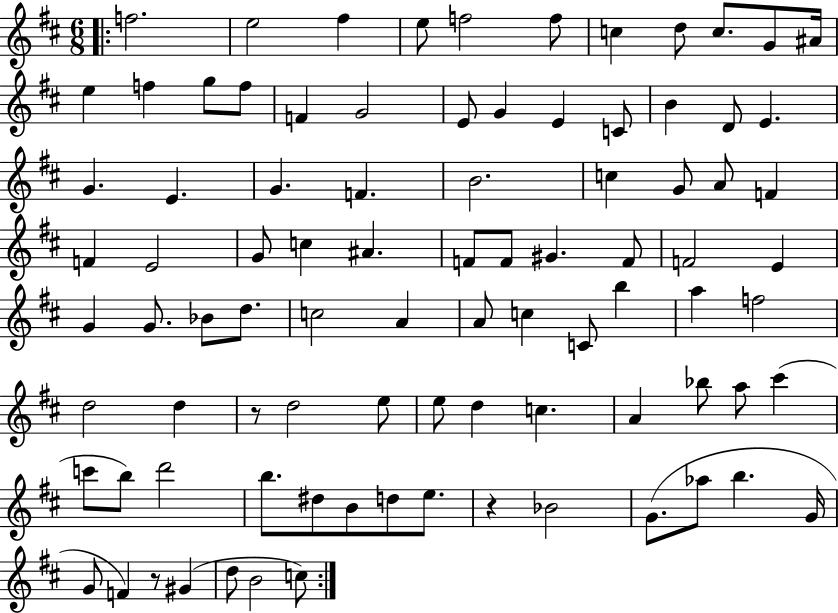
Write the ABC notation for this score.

X:1
T:
M:6/8
L:1/8
K:D
|: =f6 | e4 f2 | e =f4 =f | =c2 d =c3/2 G ^A/2 |
e2 =f2 g =f | =F2 G4 | E G2 E2 =C | B2 D E3 |
G3 E3 | G3 =F3 | B6 | =c2 G A =F2 |
=F2 E4 | G =c2 ^A3 | =F =F ^G3 =F | =F4 E2 |
G2 G3/2 _B d3/2 | =c4 A2 | A =c2 =C b2 | a2 =f4 |
d4 d2 | z d4 e | e d2 =c3 | A2 _b a (c'2 |
=c' b) d'4 | b3/2 ^d B =d e3/2 | z2 _B4 | (G3/2 _a b3 G/2 |
G =F2) z (^G2 | d B4 =c) :|